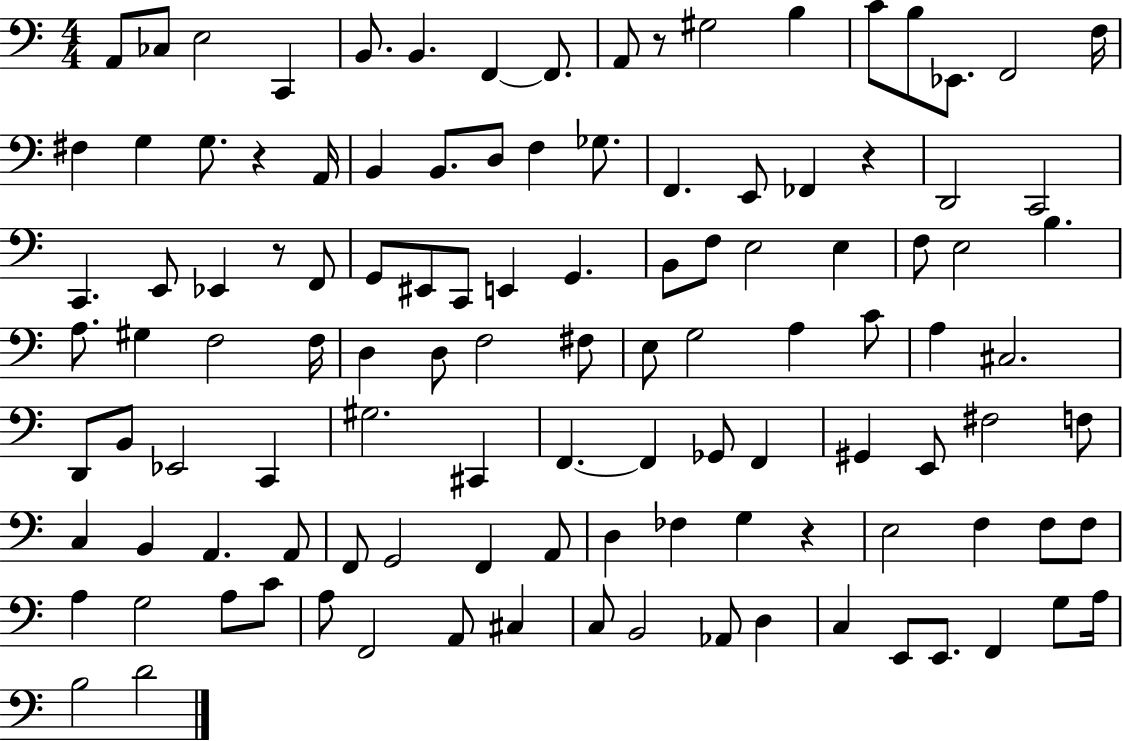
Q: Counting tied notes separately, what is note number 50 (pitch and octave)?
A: F3